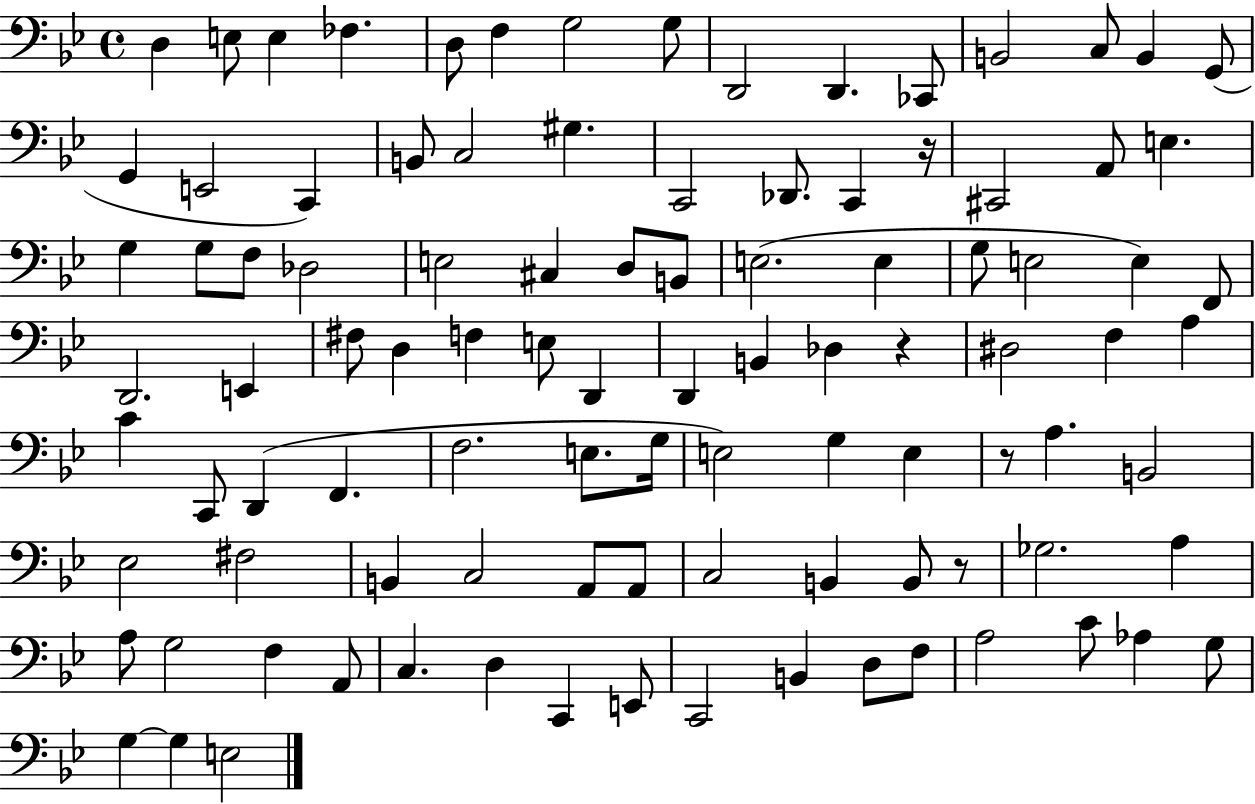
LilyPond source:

{
  \clef bass
  \time 4/4
  \defaultTimeSignature
  \key bes \major
  d4 e8 e4 fes4. | d8 f4 g2 g8 | d,2 d,4. ces,8 | b,2 c8 b,4 g,8( | \break g,4 e,2 c,4) | b,8 c2 gis4. | c,2 des,8. c,4 r16 | cis,2 a,8 e4. | \break g4 g8 f8 des2 | e2 cis4 d8 b,8 | e2.( e4 | g8 e2 e4) f,8 | \break d,2. e,4 | fis8 d4 f4 e8 d,4 | d,4 b,4 des4 r4 | dis2 f4 a4 | \break c'4 c,8 d,4( f,4. | f2. e8. g16 | e2) g4 e4 | r8 a4. b,2 | \break ees2 fis2 | b,4 c2 a,8 a,8 | c2 b,4 b,8 r8 | ges2. a4 | \break a8 g2 f4 a,8 | c4. d4 c,4 e,8 | c,2 b,4 d8 f8 | a2 c'8 aes4 g8 | \break g4~ g4 e2 | \bar "|."
}